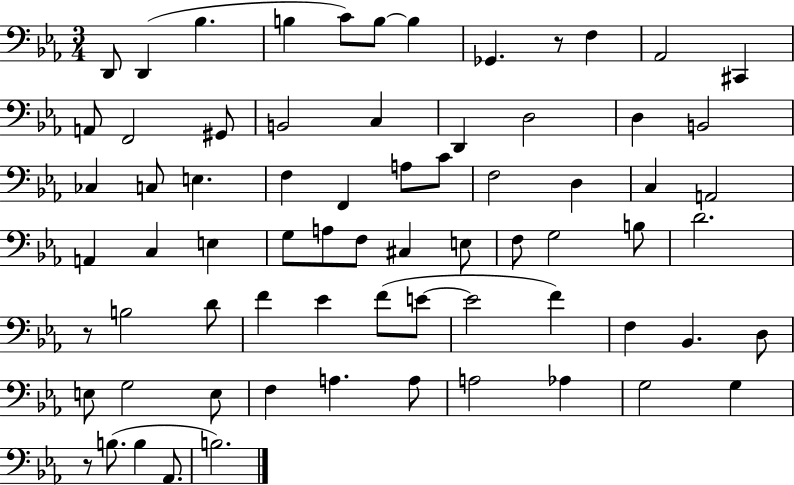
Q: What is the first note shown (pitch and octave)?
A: D2